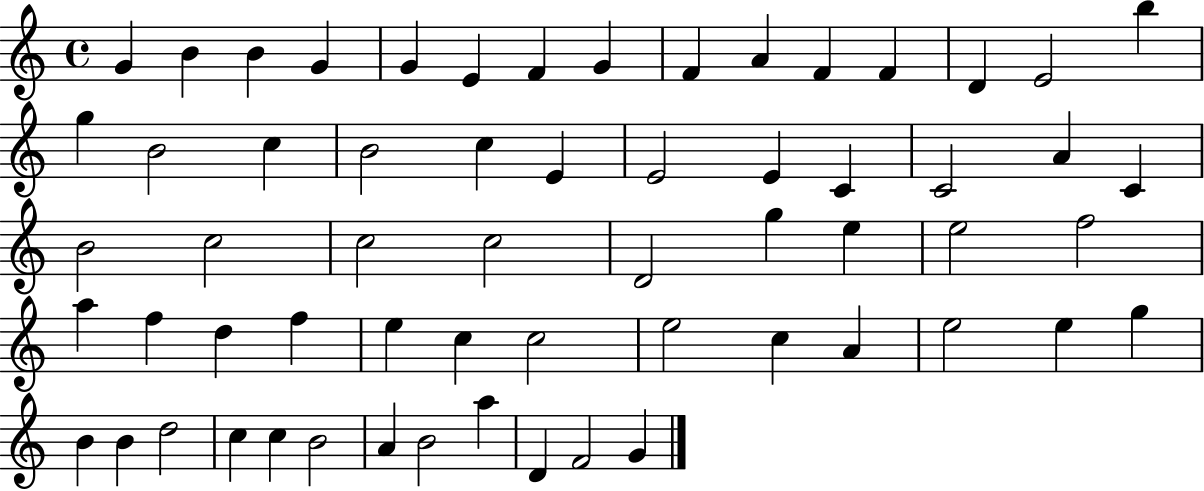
{
  \clef treble
  \time 4/4
  \defaultTimeSignature
  \key c \major
  g'4 b'4 b'4 g'4 | g'4 e'4 f'4 g'4 | f'4 a'4 f'4 f'4 | d'4 e'2 b''4 | \break g''4 b'2 c''4 | b'2 c''4 e'4 | e'2 e'4 c'4 | c'2 a'4 c'4 | \break b'2 c''2 | c''2 c''2 | d'2 g''4 e''4 | e''2 f''2 | \break a''4 f''4 d''4 f''4 | e''4 c''4 c''2 | e''2 c''4 a'4 | e''2 e''4 g''4 | \break b'4 b'4 d''2 | c''4 c''4 b'2 | a'4 b'2 a''4 | d'4 f'2 g'4 | \break \bar "|."
}